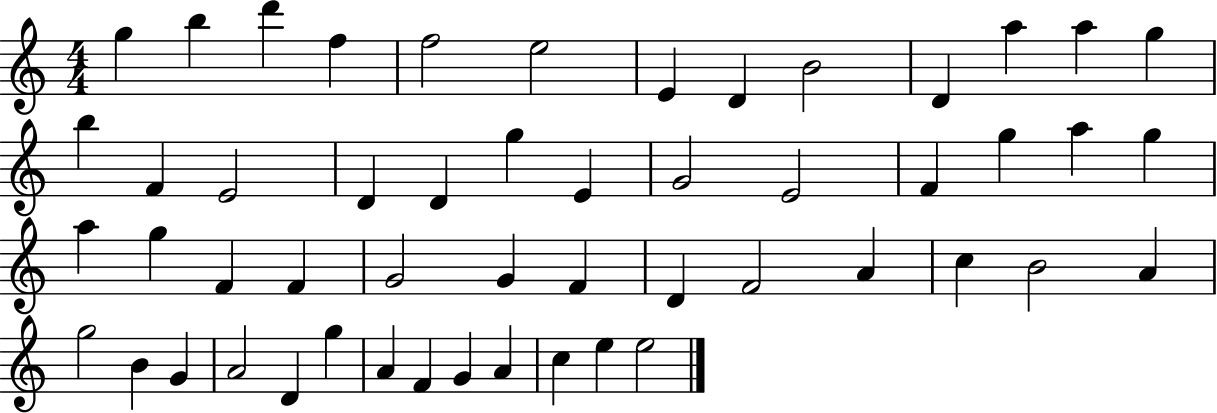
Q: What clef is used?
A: treble